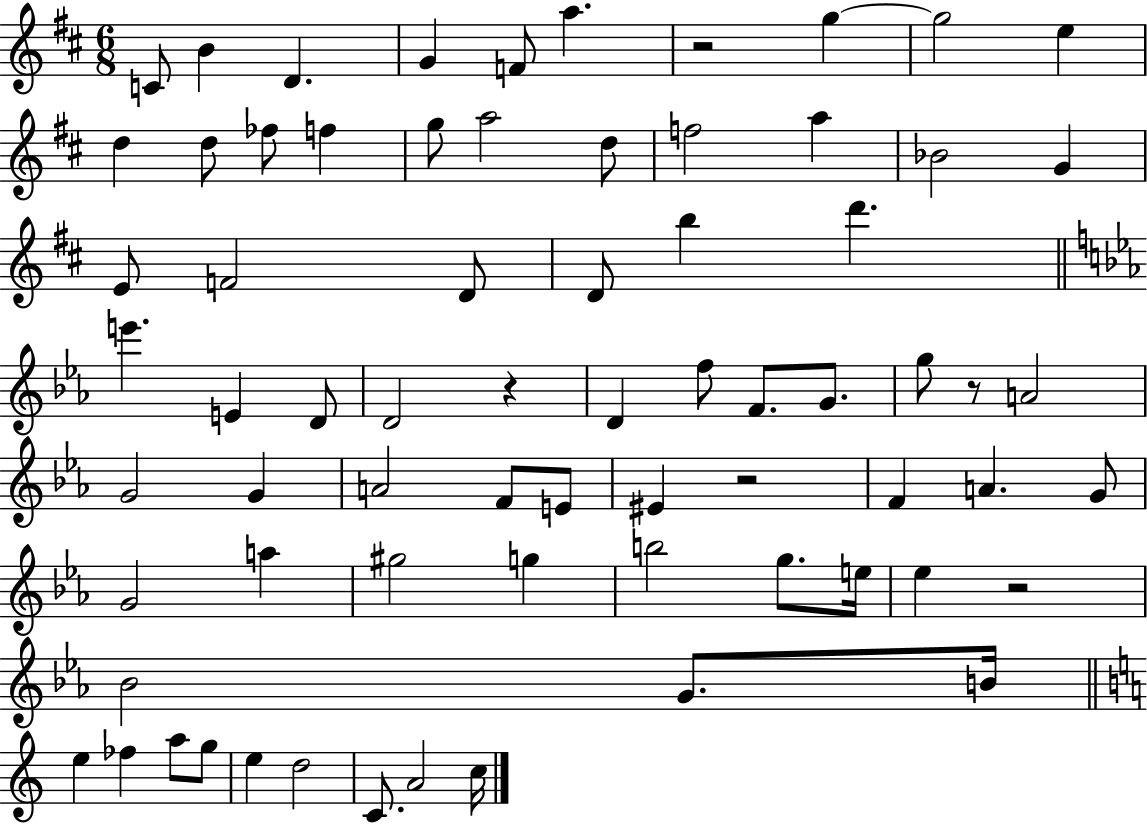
C4/e B4/q D4/q. G4/q F4/e A5/q. R/h G5/q G5/h E5/q D5/q D5/e Fb5/e F5/q G5/e A5/h D5/e F5/h A5/q Bb4/h G4/q E4/e F4/h D4/e D4/e B5/q D6/q. E6/q. E4/q D4/e D4/h R/q D4/q F5/e F4/e. G4/e. G5/e R/e A4/h G4/h G4/q A4/h F4/e E4/e E#4/q R/h F4/q A4/q. G4/e G4/h A5/q G#5/h G5/q B5/h G5/e. E5/s Eb5/q R/h Bb4/h G4/e. B4/s E5/q Fb5/q A5/e G5/e E5/q D5/h C4/e. A4/h C5/s